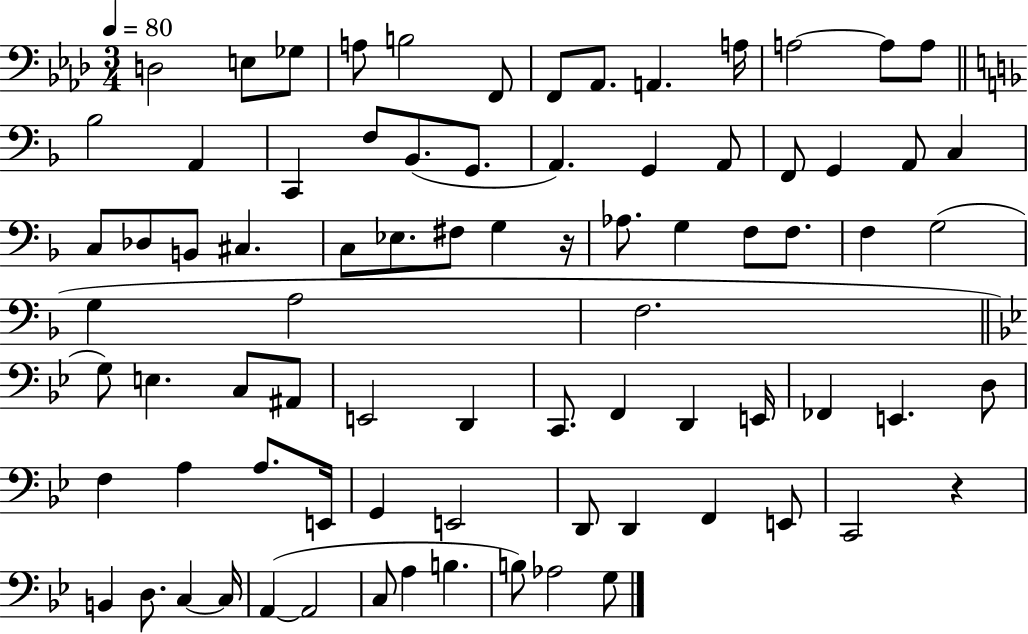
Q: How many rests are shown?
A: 2